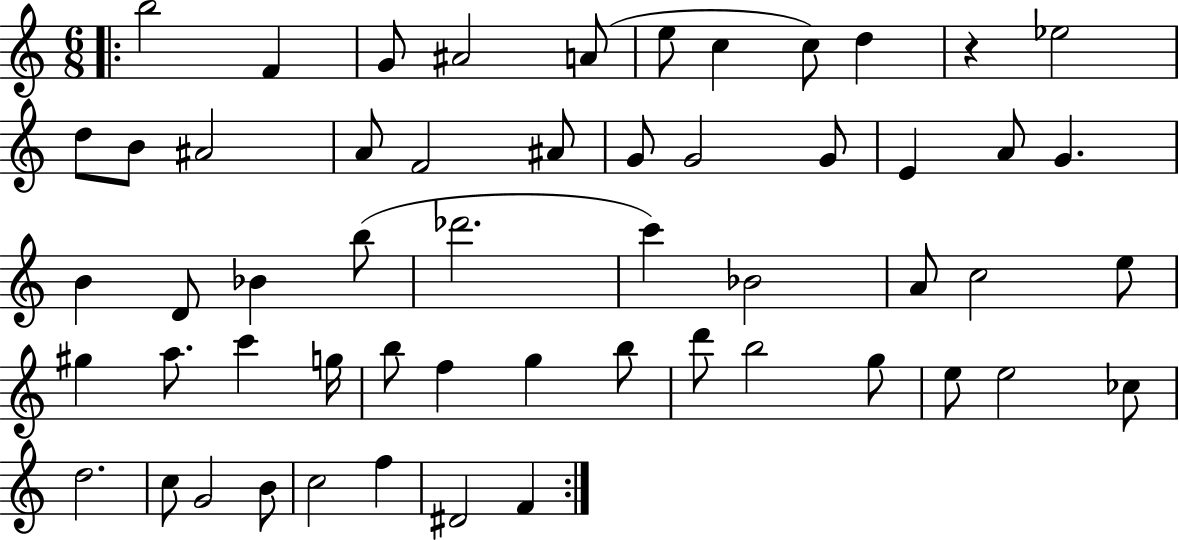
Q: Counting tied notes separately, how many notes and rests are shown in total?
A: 55